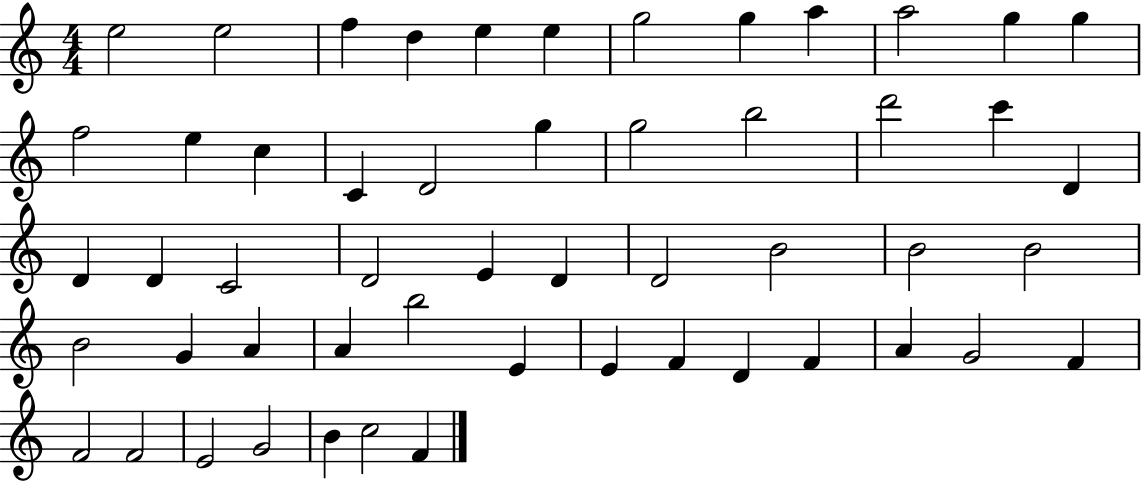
{
  \clef treble
  \numericTimeSignature
  \time 4/4
  \key c \major
  e''2 e''2 | f''4 d''4 e''4 e''4 | g''2 g''4 a''4 | a''2 g''4 g''4 | \break f''2 e''4 c''4 | c'4 d'2 g''4 | g''2 b''2 | d'''2 c'''4 d'4 | \break d'4 d'4 c'2 | d'2 e'4 d'4 | d'2 b'2 | b'2 b'2 | \break b'2 g'4 a'4 | a'4 b''2 e'4 | e'4 f'4 d'4 f'4 | a'4 g'2 f'4 | \break f'2 f'2 | e'2 g'2 | b'4 c''2 f'4 | \bar "|."
}